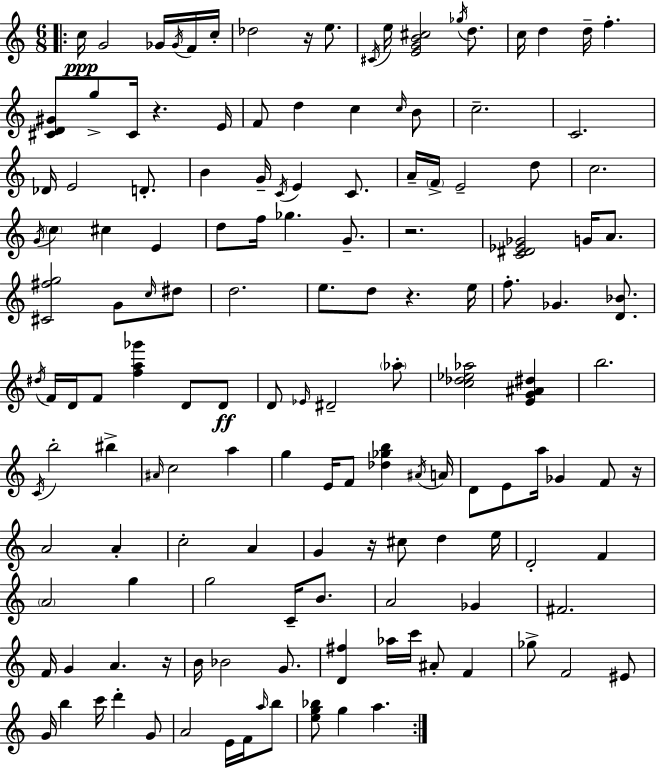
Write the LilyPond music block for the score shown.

{
  \clef treble
  \numericTimeSignature
  \time 6/8
  \key a \minor
  \repeat volta 2 { \bar ".|:" c''16\ppp g'2 ges'16 \acciaccatura { ges'16 } f'16 c''16-. | des''2 r16 e''8. | \acciaccatura { cis'16 } e''16 <e' g' b' cis''>2 \acciaccatura { ges''16 } d''8. | c''16 d''4 d''16-- f''4.-. | \break <cis' d' gis'>8 g''8-> cis'16 r4. e'16 | f'8 d''4 c''4 \grace { c''16 } b'8 | c''2.-- | c'2. | \break des'16 e'2 d'8.-. | b'4 g'16-- \acciaccatura { c'16 } e'4 c'8. | a'16-- \parenthesize f'16-> e'2-- d''8 | c''2. | \break \acciaccatura { g'16 } \parenthesize c''4 cis''4 e'4 | d''8 f''16 ges''4. g'8.-- | r2. | <c' dis' ees' ges'>2 g'16 a'8. | \break <cis' fis'' g''>2 g'8 \grace { c''16 } dis''8 | d''2. | e''8. d''8 r4. e''16 | f''8.-. ges'4. <d' bes'>8. | \break \acciaccatura { dis''16 } f'16 d'16 f'8 <f'' a'' ges'''>4 d'8 d'8\ff | d'8 \grace { ees'16 } dis'2-- \parenthesize aes''8-. | <c'' des'' ees'' aes''>2 <e' g' ais' dis''>4 | b''2. | \break \acciaccatura { c'16 } b''2-. bis''4-> | \grace { ais'16 } c''2 a''4 | g''4 e'16 f'8 <des'' ges'' b''>4 \acciaccatura { ais'16 } a'16 | d'8 e'8 a''16 ges'4 f'8 r16 | \break a'2 a'4-. | c''2-. a'4 | g'4 r16 cis''8 d''4 e''16 | d'2-. f'4 | \break \parenthesize a'2 g''4 | g''2 c'16-- b'8. | a'2 ges'4 | fis'2. | \break f'16 g'4 a'4. r16 | b'16 bes'2 g'8. | <d' fis''>4 aes''16 c'''16 ais'8-. f'4 | ges''8-> f'2 eis'8 | \break g'16 b''4 c'''16 d'''4-. g'8 | a'2 e'16 f'16 \grace { a''16 } b''8 | <e'' g'' bes''>8 g''4 a''4. | }
}